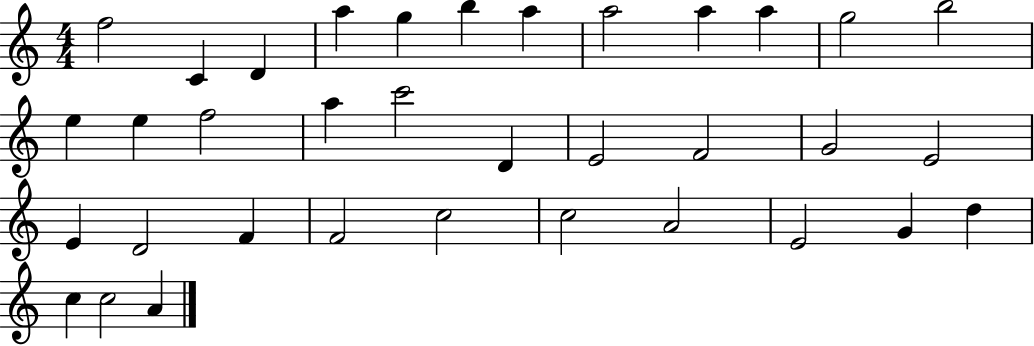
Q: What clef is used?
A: treble